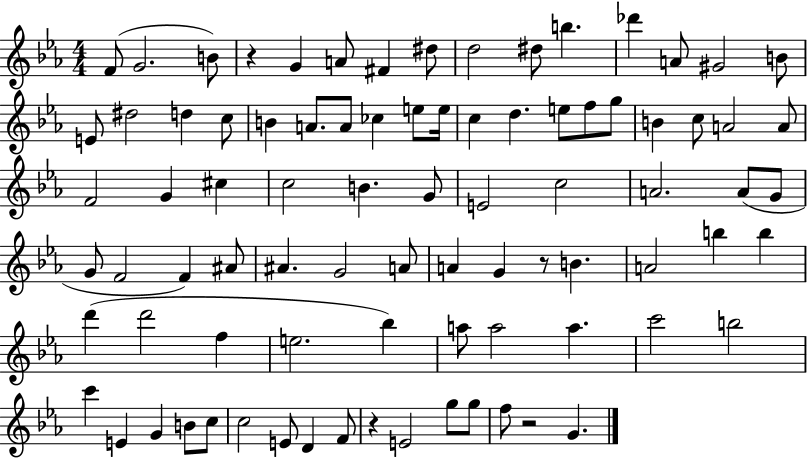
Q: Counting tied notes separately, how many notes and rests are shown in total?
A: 85